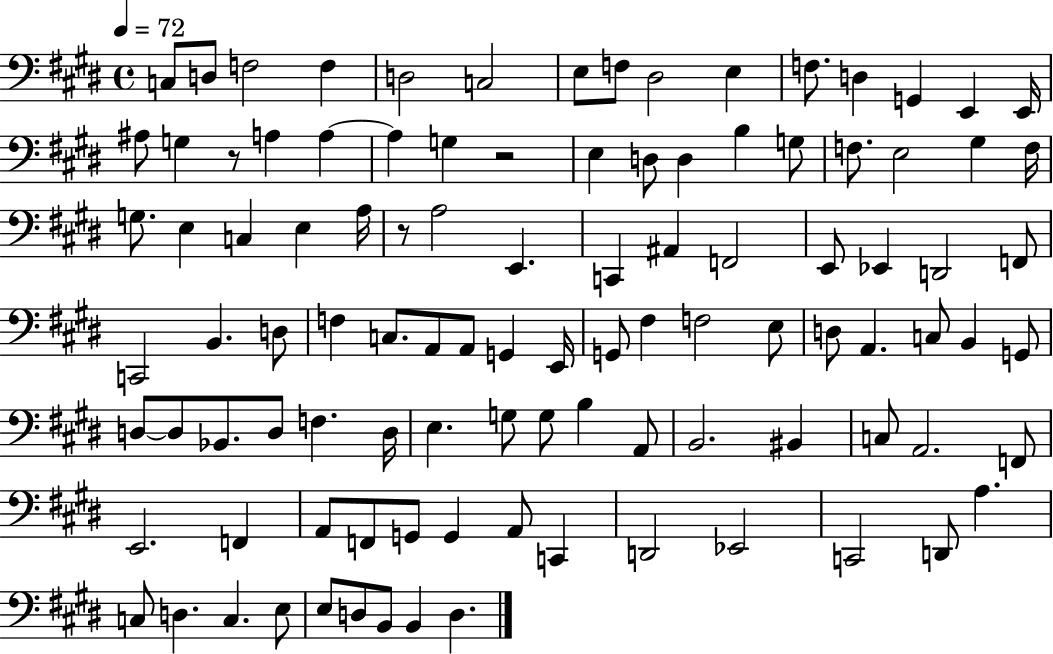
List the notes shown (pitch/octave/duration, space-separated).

C3/e D3/e F3/h F3/q D3/h C3/h E3/e F3/e D#3/h E3/q F3/e. D3/q G2/q E2/q E2/s A#3/e G3/q R/e A3/q A3/q A3/q G3/q R/h E3/q D3/e D3/q B3/q G3/e F3/e. E3/h G#3/q F3/s G3/e. E3/q C3/q E3/q A3/s R/e A3/h E2/q. C2/q A#2/q F2/h E2/e Eb2/q D2/h F2/e C2/h B2/q. D3/e F3/q C3/e. A2/e A2/e G2/q E2/s G2/e F#3/q F3/h E3/e D3/e A2/q. C3/e B2/q G2/e D3/e D3/e Bb2/e. D3/e F3/q. D3/s E3/q. G3/e G3/e B3/q A2/e B2/h. B#2/q C3/e A2/h. F2/e E2/h. F2/q A2/e F2/e G2/e G2/q A2/e C2/q D2/h Eb2/h C2/h D2/e A3/q. C3/e D3/q. C3/q. E3/e E3/e D3/e B2/e B2/q D3/q.